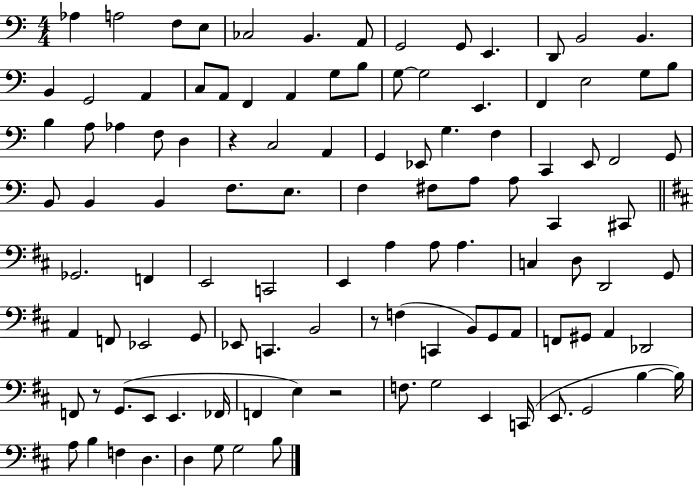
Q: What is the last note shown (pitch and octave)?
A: B3